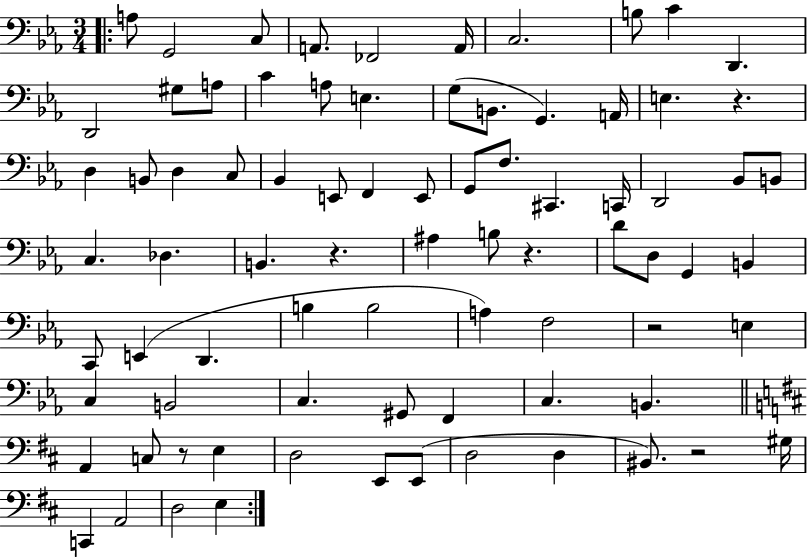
A3/e G2/h C3/e A2/e. Fb2/h A2/s C3/h. B3/e C4/q D2/q. D2/h G#3/e A3/e C4/q A3/e E3/q. G3/e B2/e. G2/q. A2/s E3/q. R/q. D3/q B2/e D3/q C3/e Bb2/q E2/e F2/q E2/e G2/e F3/e. C#2/q. C2/s D2/h Bb2/e B2/e C3/q. Db3/q. B2/q. R/q. A#3/q B3/e R/q. D4/e D3/e G2/q B2/q C2/e E2/q D2/q. B3/q B3/h A3/q F3/h R/h E3/q C3/q B2/h C3/q. G#2/e F2/q C3/q. B2/q. A2/q C3/e R/e E3/q D3/h E2/e E2/e D3/h D3/q B#2/e. R/h G#3/s C2/q A2/h D3/h E3/q